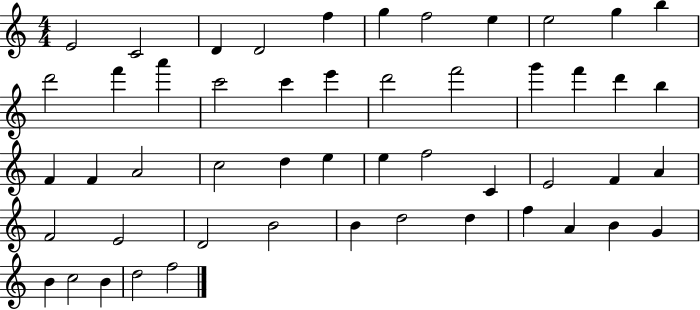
{
  \clef treble
  \numericTimeSignature
  \time 4/4
  \key c \major
  e'2 c'2 | d'4 d'2 f''4 | g''4 f''2 e''4 | e''2 g''4 b''4 | \break d'''2 f'''4 a'''4 | c'''2 c'''4 e'''4 | d'''2 f'''2 | g'''4 f'''4 d'''4 b''4 | \break f'4 f'4 a'2 | c''2 d''4 e''4 | e''4 f''2 c'4 | e'2 f'4 a'4 | \break f'2 e'2 | d'2 b'2 | b'4 d''2 d''4 | f''4 a'4 b'4 g'4 | \break b'4 c''2 b'4 | d''2 f''2 | \bar "|."
}